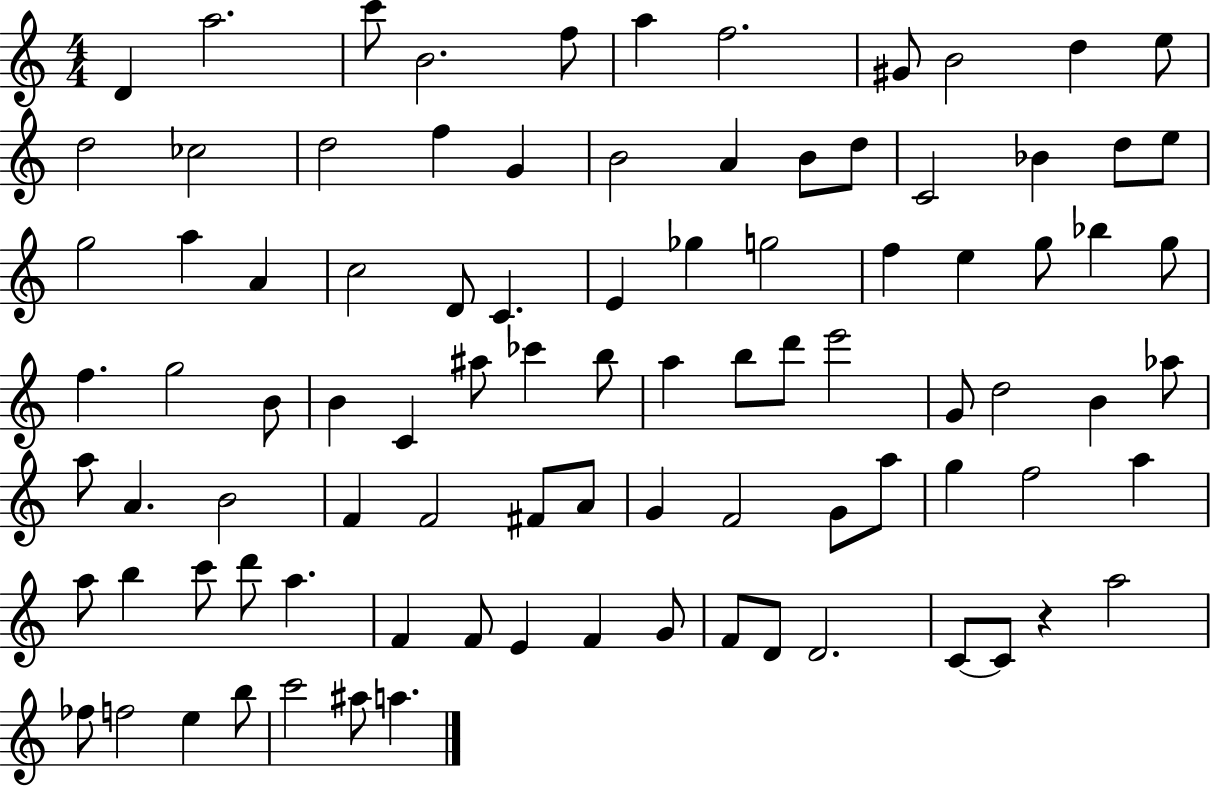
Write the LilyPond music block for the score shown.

{
  \clef treble
  \numericTimeSignature
  \time 4/4
  \key c \major
  d'4 a''2. | c'''8 b'2. f''8 | a''4 f''2. | gis'8 b'2 d''4 e''8 | \break d''2 ces''2 | d''2 f''4 g'4 | b'2 a'4 b'8 d''8 | c'2 bes'4 d''8 e''8 | \break g''2 a''4 a'4 | c''2 d'8 c'4. | e'4 ges''4 g''2 | f''4 e''4 g''8 bes''4 g''8 | \break f''4. g''2 b'8 | b'4 c'4 ais''8 ces'''4 b''8 | a''4 b''8 d'''8 e'''2 | g'8 d''2 b'4 aes''8 | \break a''8 a'4. b'2 | f'4 f'2 fis'8 a'8 | g'4 f'2 g'8 a''8 | g''4 f''2 a''4 | \break a''8 b''4 c'''8 d'''8 a''4. | f'4 f'8 e'4 f'4 g'8 | f'8 d'8 d'2. | c'8~ c'8 r4 a''2 | \break fes''8 f''2 e''4 b''8 | c'''2 ais''8 a''4. | \bar "|."
}